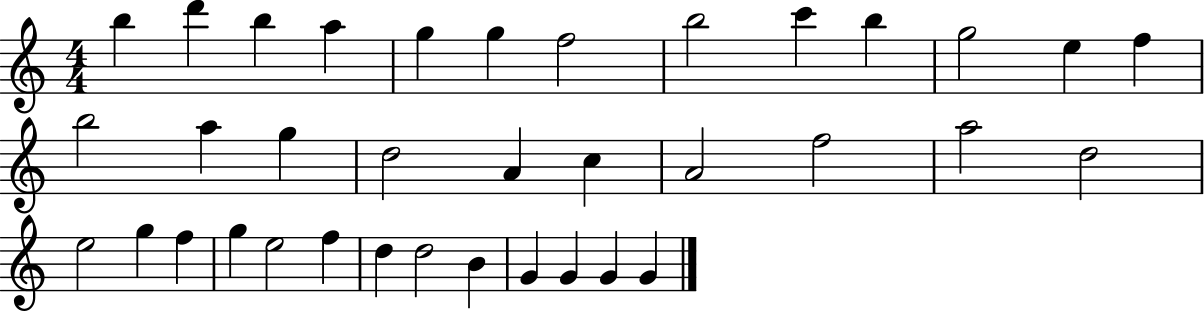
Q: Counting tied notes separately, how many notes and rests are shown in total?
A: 36